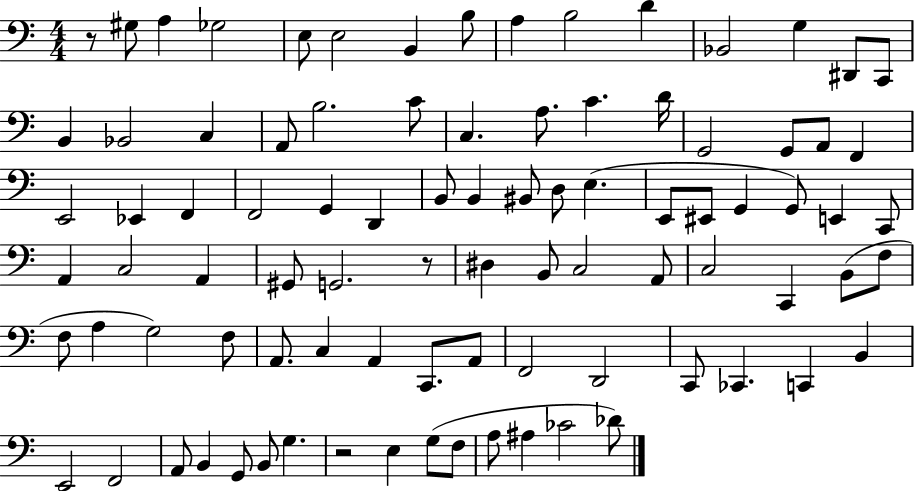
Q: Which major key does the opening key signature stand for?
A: C major